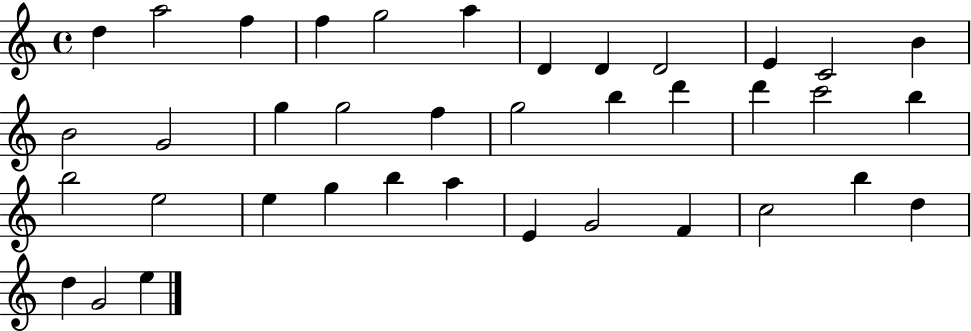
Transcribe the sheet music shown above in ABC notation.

X:1
T:
M:C
L:1/8
K:C
d2 a4 f2 | f2 g4 a2 | D2 D2 D4 | E2 C4 B2 |
B4 G4 | g2 g4 f2 | g4 b2 d'2 | d'2 c'4 b2 |
b4 e4 | e2 g2 b2 a2 | E2 G4 F2 | c4 b2 d2 |
d2 G4 e2 |]